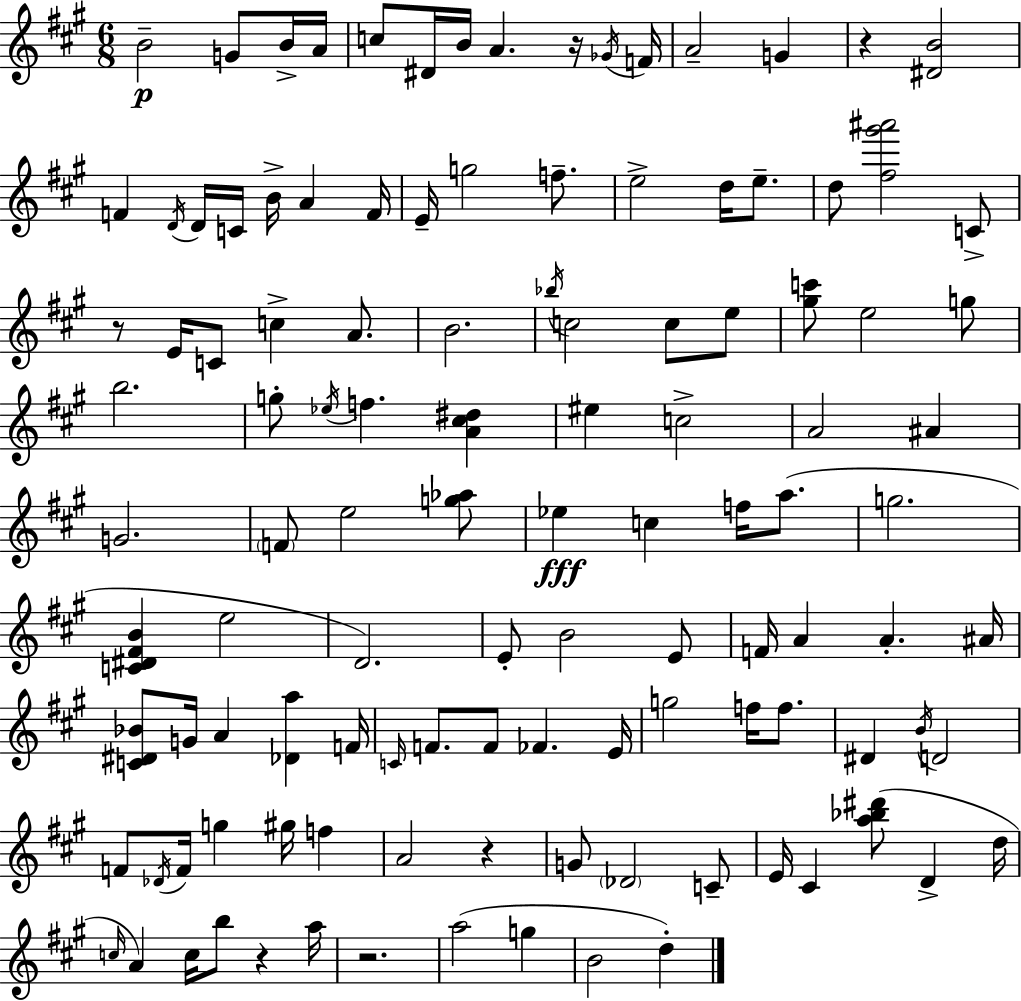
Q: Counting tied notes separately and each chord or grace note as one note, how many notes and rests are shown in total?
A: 115